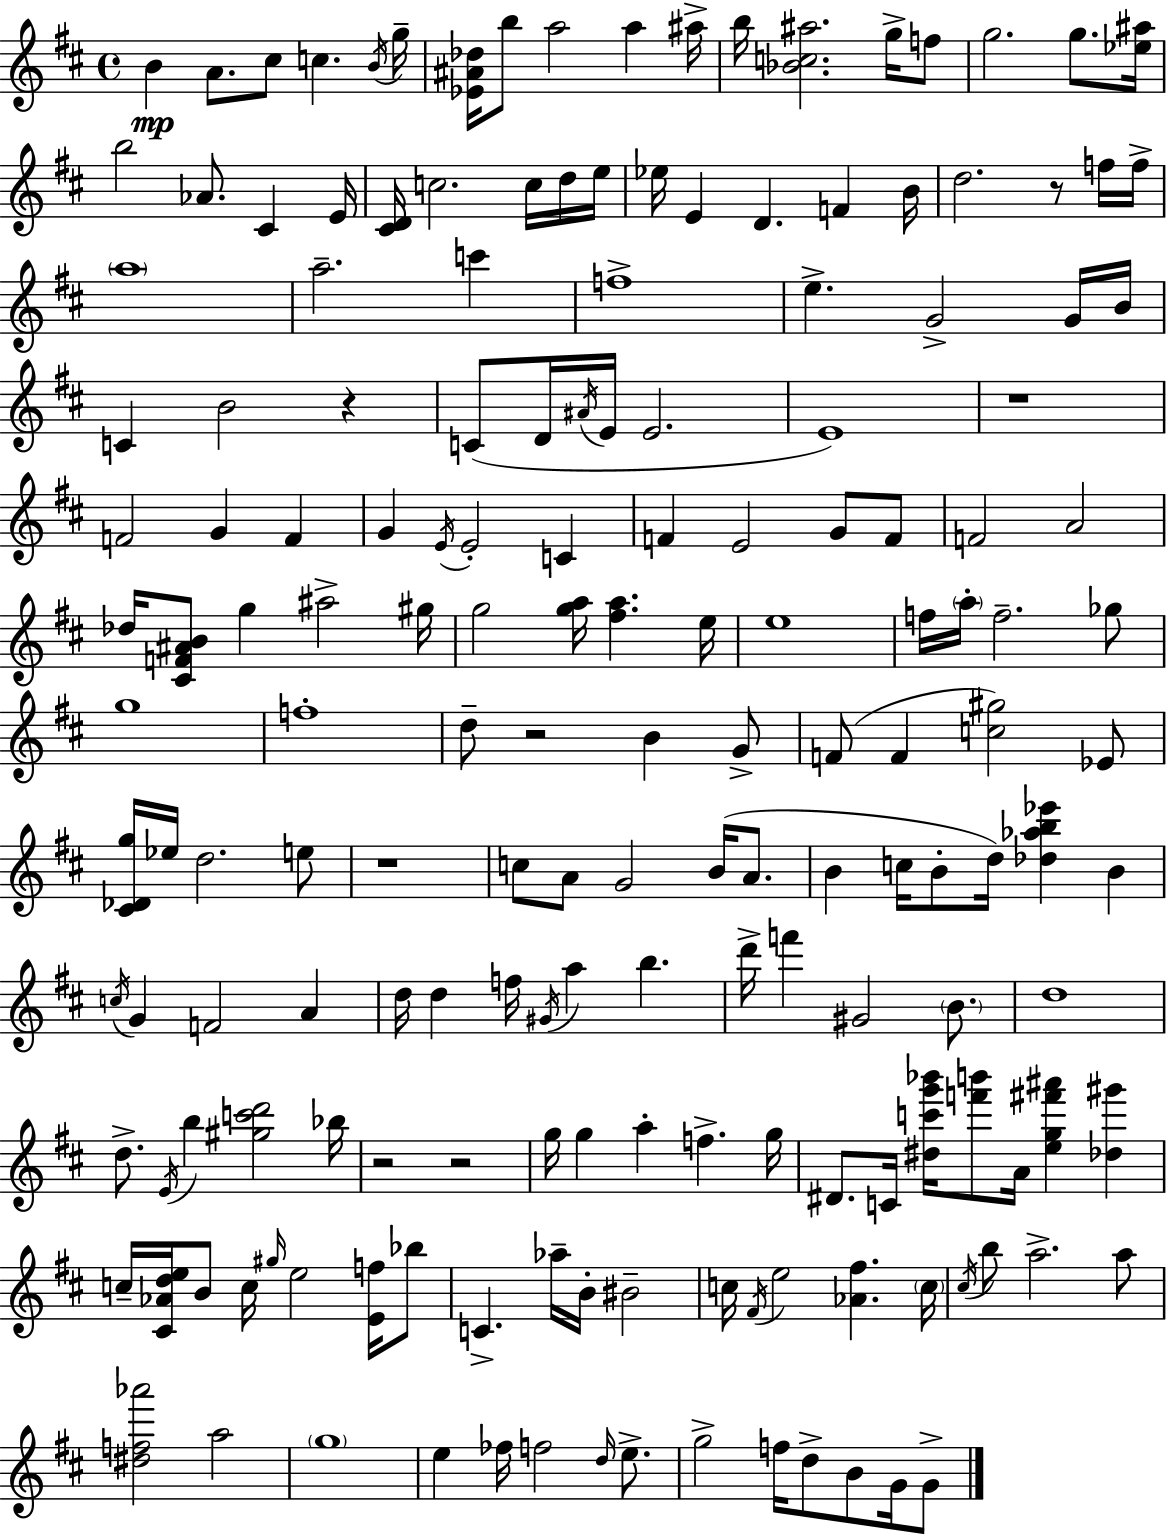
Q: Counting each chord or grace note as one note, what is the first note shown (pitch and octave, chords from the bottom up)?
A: B4